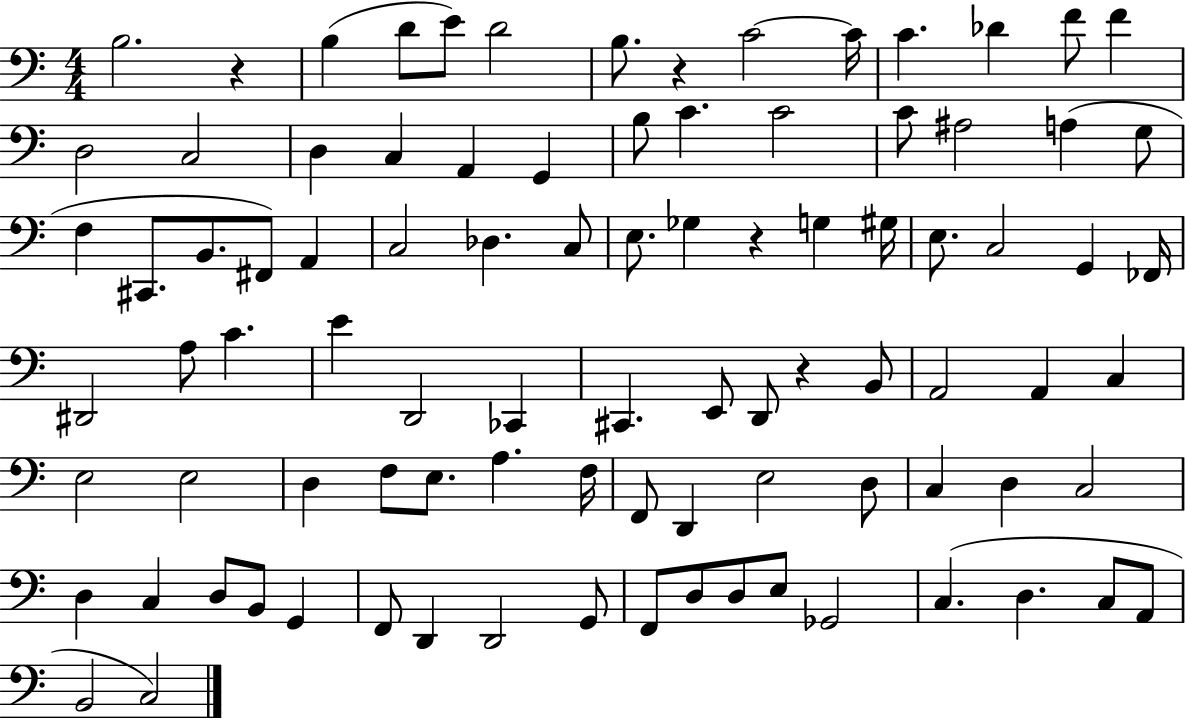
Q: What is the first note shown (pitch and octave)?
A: B3